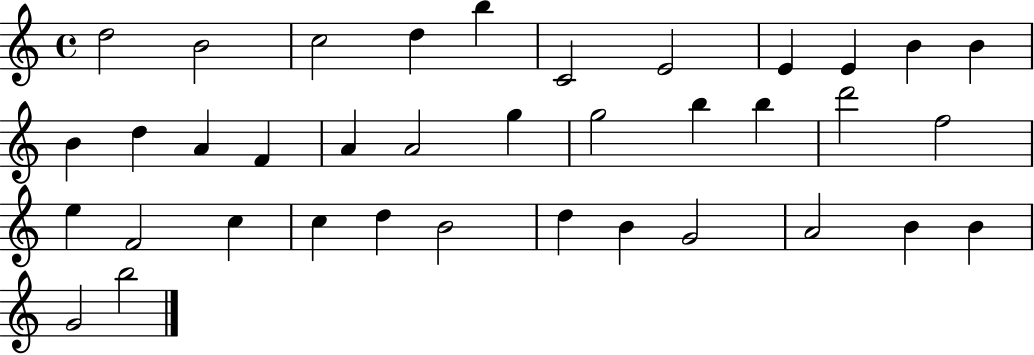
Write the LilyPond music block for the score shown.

{
  \clef treble
  \time 4/4
  \defaultTimeSignature
  \key c \major
  d''2 b'2 | c''2 d''4 b''4 | c'2 e'2 | e'4 e'4 b'4 b'4 | \break b'4 d''4 a'4 f'4 | a'4 a'2 g''4 | g''2 b''4 b''4 | d'''2 f''2 | \break e''4 f'2 c''4 | c''4 d''4 b'2 | d''4 b'4 g'2 | a'2 b'4 b'4 | \break g'2 b''2 | \bar "|."
}